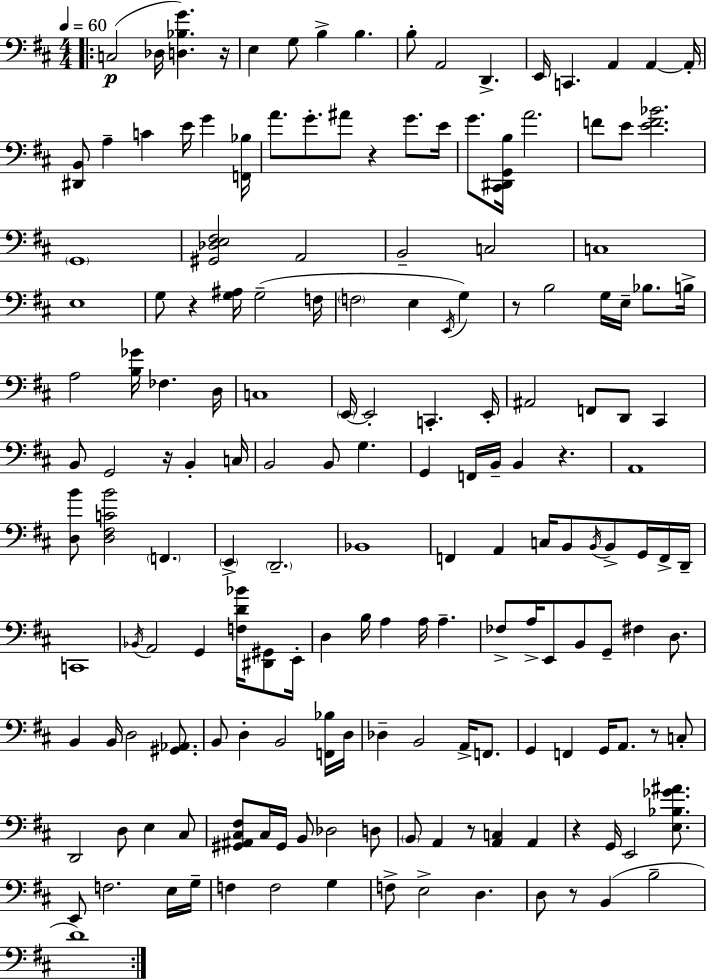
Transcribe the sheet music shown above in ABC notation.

X:1
T:
M:4/4
L:1/8
Q:1/4=60
K:D clef=bass
|: (!p!=C,4 _D,/2 [=D,_B,G]3) z/2 | E,2 G, !accent!B,2 B,3 | .B, A,,4 !accent!D,,3 | E,,/2 =C,,3 A,,2 A,,2- .A,,/2 |
[^D,,B,,] !tenuto!A,2 =C2 E/2 G2 [=F,,_B,]/2 | A3/2 .G3/2 ^A z2 G3/2 E/2 | G3/2 [C,,^D,,G,,B,]/2 A6 | =F E [E=F_B]6 |
G,,8 | [^G,,_D,E,F,]4 A,,4 | !tenuto!B,,4 =C,4 | =C,8 |
E,8 | G, z2 [G,^A,]/2 (!tenuto!G,4 =F,/2 | =F,4 E,2 {/E,,/2} G,2) | z B,4 G,/2 !tenuto!E,/2 _B,3/2 !accent!=B,/2 |
A,4 [B,_G]/2 _F,3 D,/2 | =C,8 | E,,/2- .E,,4 .=C,,3 .E,,/2 | ^A,,4 =F,, D,, C,,2 |
B,, G,,4 z/2 .B,,2 =C,/2 | B,,4 B,, G,3 | G,,2 =F,,/2 !tenuto!B,,/2 B,,2 z3 | A,,8 |
[D,B] [D,F,=CB]4 =F,,3 | !accent!E,,2 !tenuto!D,,6 | _B,,8 | =F,,2 A,,2 =C,/2 B,, {/B,,/2} !accent!B,, G,,/2 !accent!=F,,/2 !tenuto!D,,/2 |
=C,,8 | {/_B,,/2} A,,4 G,,2 [=F,D_B]/2 [^D,,^G,,] .E,,/2 | D,2 B,/2 A,2 A,/2 !tenuto!A,3 | !accent!_F, !accent!A,/2 E,, B,, !tenuto!G,, ^F,2 D,3/2 |
B,,2 B,,/2 D,4 [^G,,_A,,]3/2 | B,, .D,2 B,,4 [=F,,_B,]/2 D,/2 | !tenuto!_D,2 B,,4 !accent!A,,/2 =F,,3/2 | G,,2 =F,,2 G,,/2 A,,3/2 z .=C, |
D,,4 D, E,2 C, | [^G,,^A,,C,F,] C,/2 ^G,,/2 B,, _D,4 =D, | B,, A,,2 z [A,,=C,]2 A,,2 | z2 G,,/2 E,,4 [E,_B,_G^A]3/2 |
E,, =F,6 E,/2 !tenuto!G,/2 | =F,2 =F,4 G,2 | !accent!=F, !accent!E,4 D,3 | D, z (B,,2 !tenuto!B,4 |
D8) :|